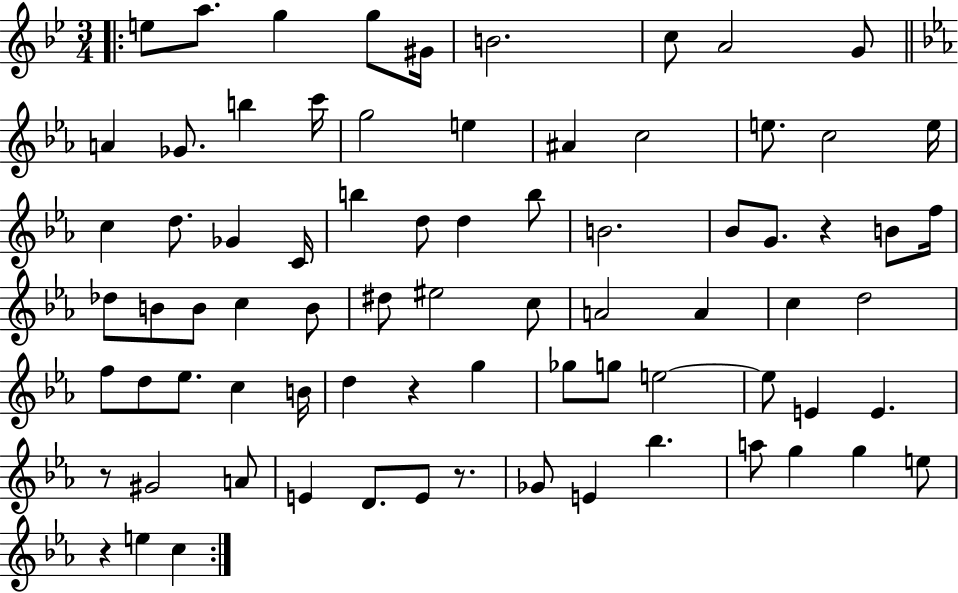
{
  \clef treble
  \numericTimeSignature
  \time 3/4
  \key bes \major
  \repeat volta 2 { \bar ".|:" e''8 a''8. g''4 g''8 gis'16 | b'2. | c''8 a'2 g'8 | \bar "||" \break \key ees \major a'4 ges'8. b''4 c'''16 | g''2 e''4 | ais'4 c''2 | e''8. c''2 e''16 | \break c''4 d''8. ges'4 c'16 | b''4 d''8 d''4 b''8 | b'2. | bes'8 g'8. r4 b'8 f''16 | \break des''8 b'8 b'8 c''4 b'8 | dis''8 eis''2 c''8 | a'2 a'4 | c''4 d''2 | \break f''8 d''8 ees''8. c''4 b'16 | d''4 r4 g''4 | ges''8 g''8 e''2~ | e''8 e'4 e'4. | \break r8 gis'2 a'8 | e'4 d'8. e'8 r8. | ges'8 e'4 bes''4. | a''8 g''4 g''4 e''8 | \break r4 e''4 c''4 | }
}